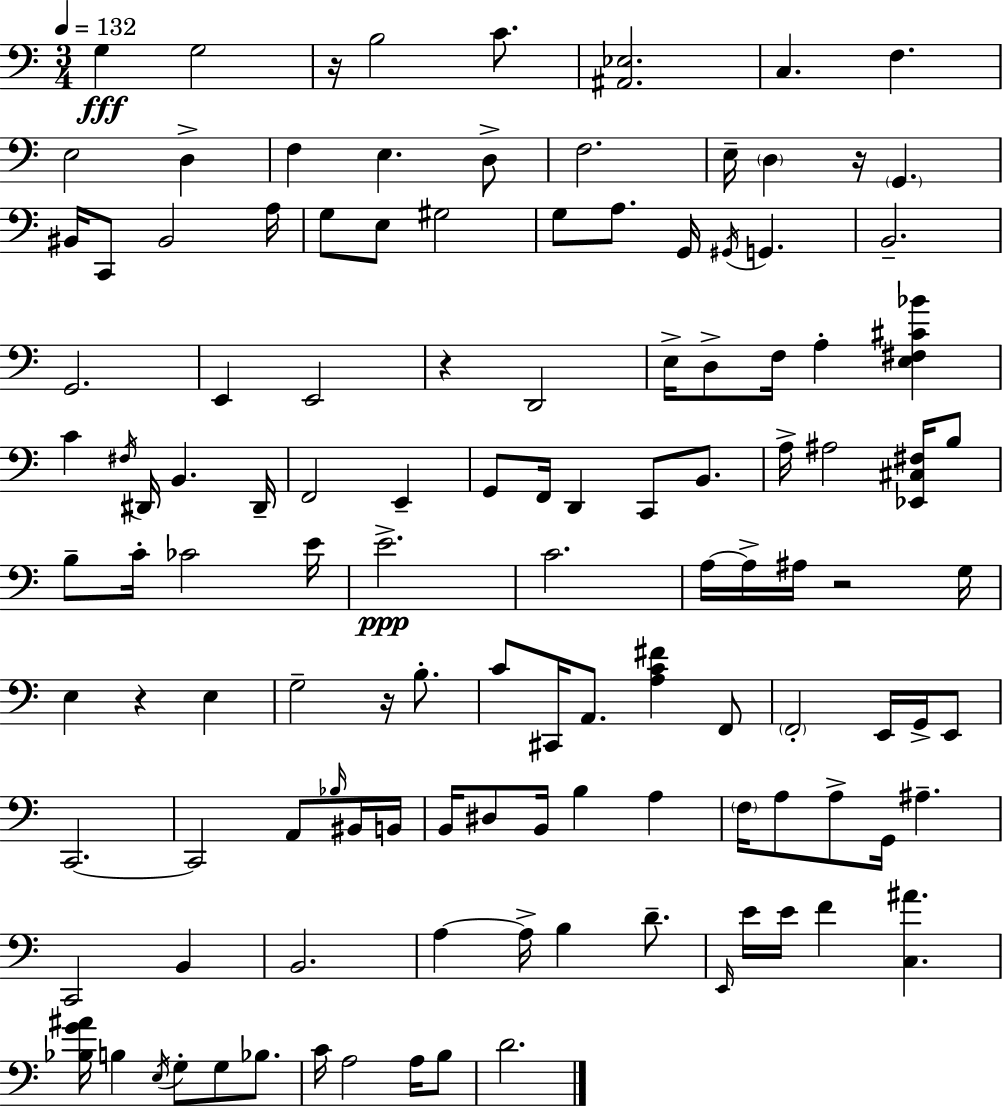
X:1
T:
M:3/4
L:1/8
Q:1/4=132
K:C clef=bass
!fff!G,2 G,4 | z/2 B,4 C3/2 | [^A,,_E,]6 | C,3 F,3 |
E,4 !accent!D,2 | F,2 E,3 !accent!D, | F,6 | !tenuto!E,/2 D,2 z/2 G,,3 |
^B,,/2 C,, ^B,,4 A,/2 | G, E, ^G,4 | G, A,3/2 G,,/2 {/^G,,/2} =G,,3 | !tenuto!B,,6 |
G,,6 | E,,2 E,,4 | z2 D,,4 | !accent!E,/2 !accent!D, F,/2 .A,2 [E,^F,^C_B]2 |
C2 {/^F,/2} ^D,,/2 B,,3 !tenuto!^D,,/2 | F,,4 !tenuto!E,,2 | G,, F,,/2 D,,2 C,, B,,3/2 | !accent!A,/2 ^A,4 [_E,,^C,^F,]/2 B, |
!tenuto!B, .C/2 _C4 E/2 | !ppp!!accent!E6 | C6 | A,/2- !accent!A,/2 ^A,/2 z4 G,/2 |
E,2 z2 E,2 | !tenuto!G,4 z/2 .B,3/2 | C ^C,,/2 A,,3/2 [A,=C^F]2 =F,, | .F,,4 E,,/2 !accent!G,,/2 E,, |
C,,6- | C,,4 A,, {_B,/2} ^B,,/2 =B,,/2 | B,,/2 ^D, B,,/2 B,2 A,2 | F,/2 A, !accent!A, G,,/2 !tenuto!^A,3 |
C,,4 B,,2 | B,,6 | A,2- !accent!A,/2 B,2 !tenuto!D3/2 | {E,,/2} E/2 E/2 F2 [C,^A]3 |
[_B,G^A]/2 =B,2 {/E,/2} .G, G, _B,3/2 | C/2 A,4 A,/2 B, | D6 |]